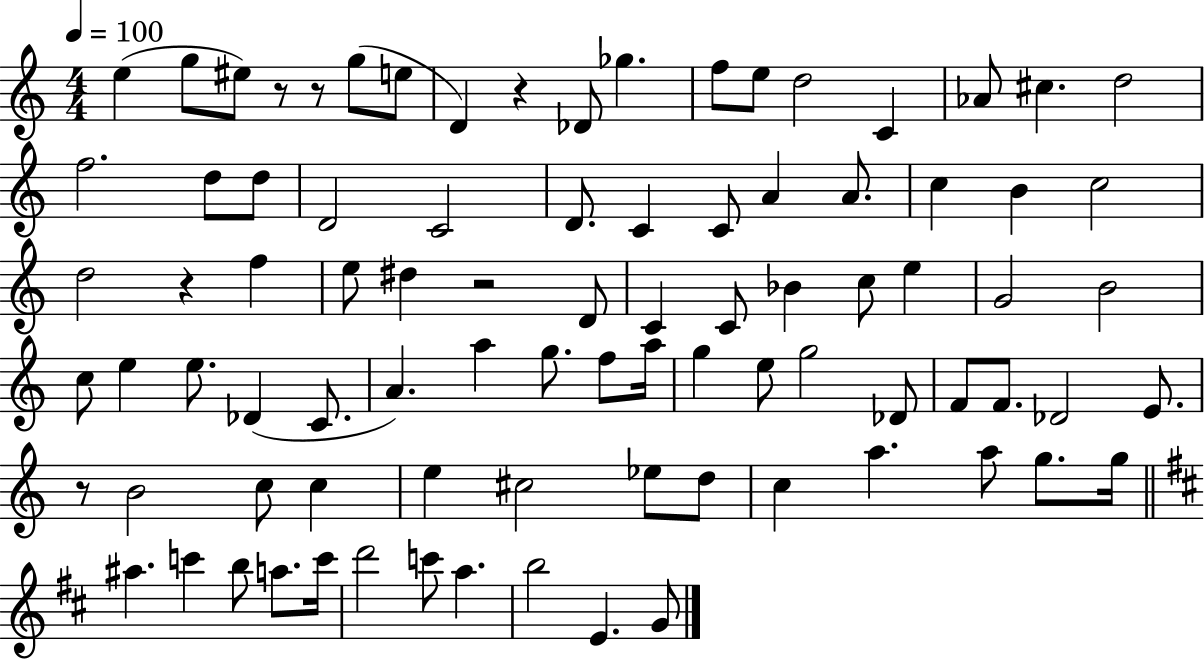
X:1
T:
M:4/4
L:1/8
Q:1/4=100
K:C
(e2 g ^e) z z (g =e | D2) z2 _D _g3 | f e d4 C2 | _A ^c3 d4 |
f6 d d | D4 C4 | D3/2 C2 C A2 A3/2 | c2 B2 c4 |
d4 z2 f2 | e ^d2 z4 =D | C2 C _B2 c e2 | G4 B4 |
c e2 e3/2 (_D2 C3/2 | A3) a2 g3/2 f a/2 | g2 e g4 _D | F F3/2 _D4 E3/2 |
z B4 c c2 | e2 ^c4 _e d | c2 a3 a g3/2 g/2 ||
K:Bm
^a3 =c'2 b =a3/2 =c'/2 | d'4 =c' a3 | b4 E3 G |]